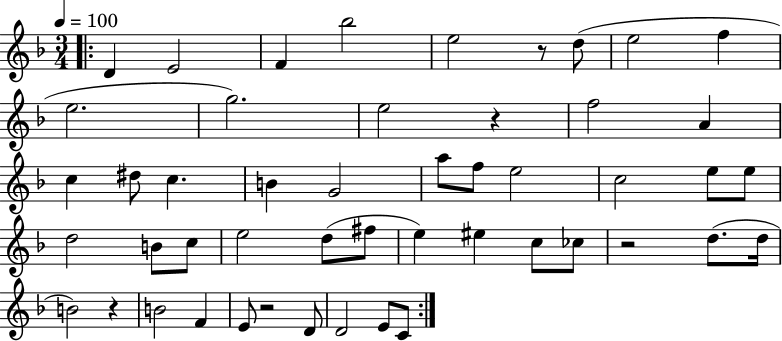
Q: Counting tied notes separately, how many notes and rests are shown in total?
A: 49